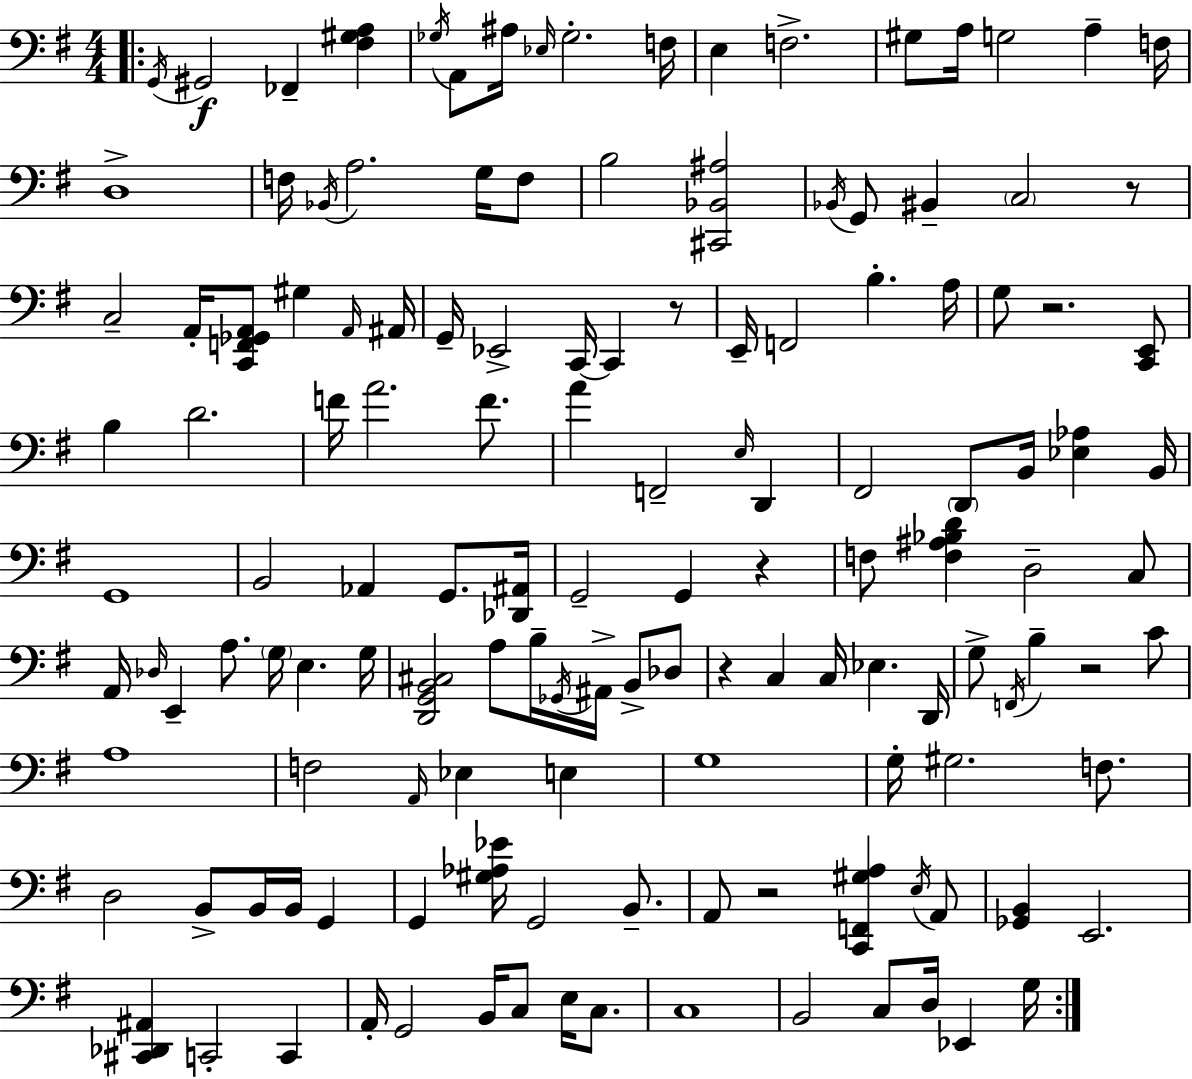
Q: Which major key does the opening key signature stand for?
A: G major